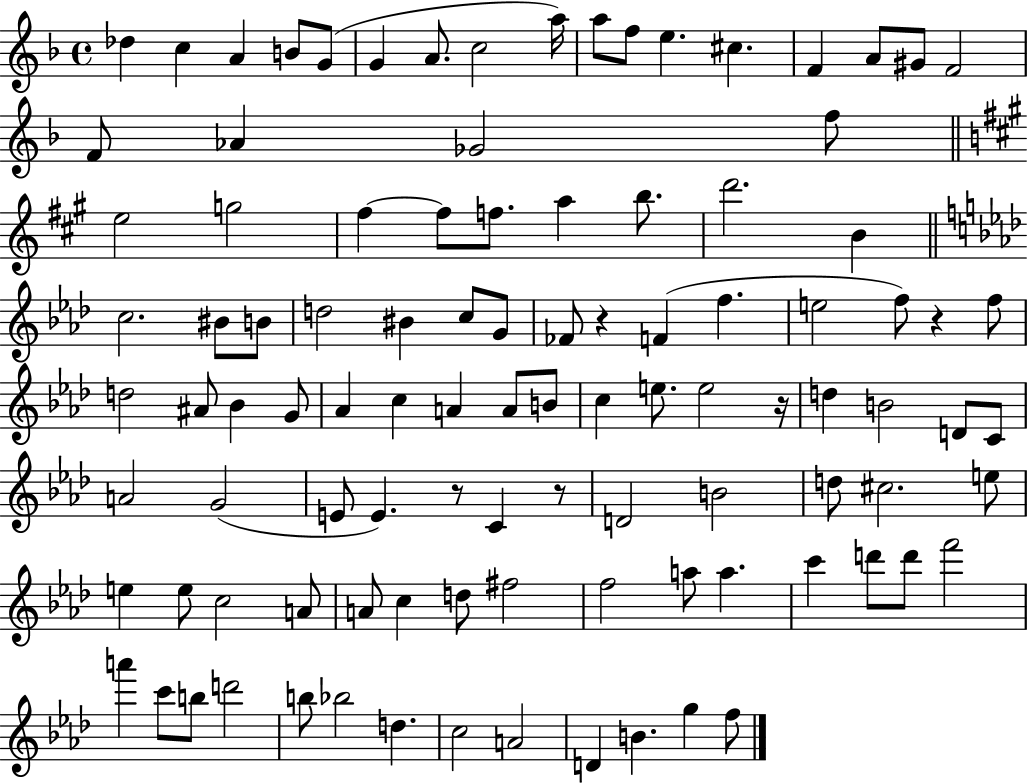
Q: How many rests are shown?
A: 5